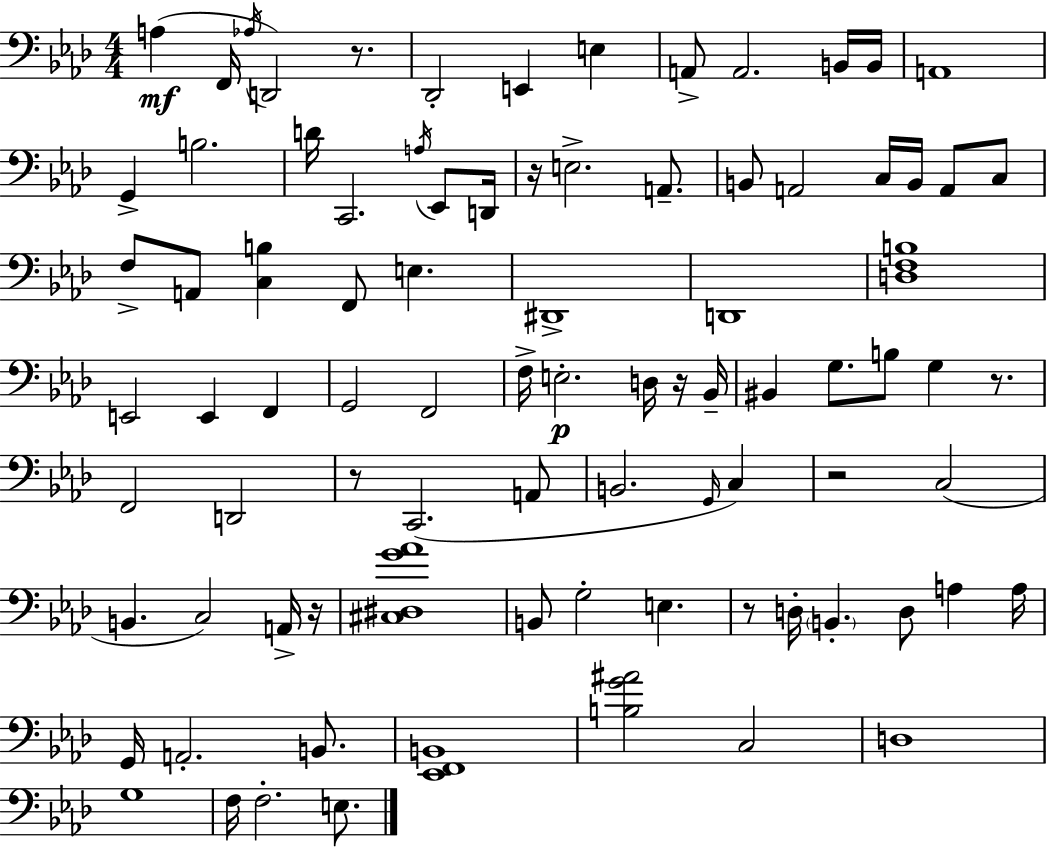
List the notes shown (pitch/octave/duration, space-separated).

A3/q F2/s {Ab3/s} D2/h R/e. Db2/h E2/q E3/q A2/e A2/h. B2/s B2/s A2/w G2/q B3/h. D4/s C2/h. {A3/s} Eb2/e D2/s R/s E3/h. A2/e. B2/e A2/h C3/s B2/s A2/e C3/e F3/e A2/e [C3,B3]/q F2/e E3/q. D#2/w D2/w [D3,F3,B3]/w E2/h E2/q F2/q G2/h F2/h F3/s E3/h. D3/s R/s Bb2/s B#2/q G3/e. B3/e G3/q R/e. F2/h D2/h R/e C2/h. A2/e B2/h. {G2/s} C3/q R/h C3/h B2/q. C3/h A2/s R/s [C#3,D#3,G4,Ab4]/w B2/e G3/h E3/q. R/e D3/s B2/q. D3/e A3/q A3/s G2/s A2/h. B2/e. [Eb2,F2,B2]/w [B3,G4,A#4]/h C3/h D3/w G3/w F3/s F3/h. E3/e.